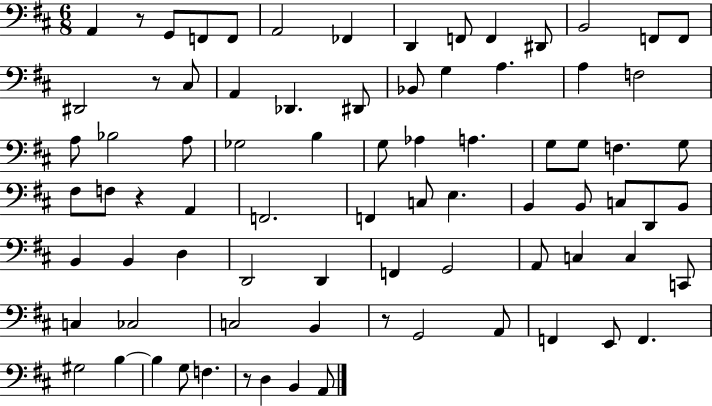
X:1
T:
M:6/8
L:1/8
K:D clef=bass
A,,2 z G,, =F,, =F,, | A,,4 _F,,2 | D,,2 =F,, =F,,2 ^D,, | B,,4 =F,, =F,, |
^D,,4 z C, | A,,2 _D,,3 ^D,, | _B,, G,2 A,3 | A,2 =F,4 |
A, _B,4 A, | _G,4 B,2 | G, _A,2 =A,3 | G, G, =F,3 G, |
F, =F, z2 A,,2 | =F,,6 | =F,,2 =C, E,3 | B,,2 B,, =C, D,, B,, |
B,,2 B,,2 D,2 | D,,4 D,,2 | =F,,2 G,,4 | A,, =C,2 =C,2 =C,, |
=C,2 _C,4 | =C,4 B,,2 | z G,,4 A,, | =F,,2 E,, =F,,3 |
^G,4 B,2- | B,2 G, =F,3 | z D,2 B,,2 A,, |]